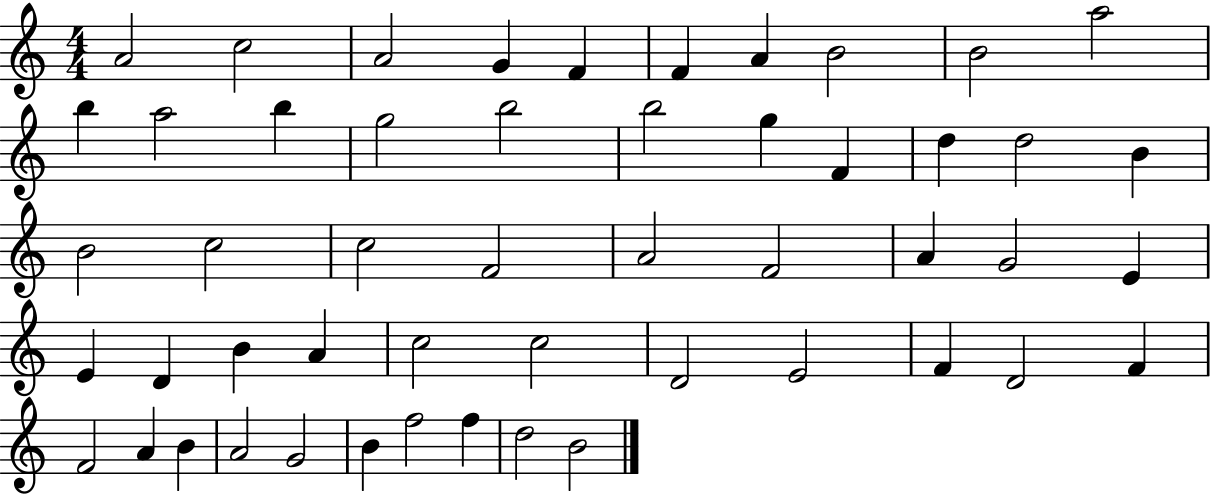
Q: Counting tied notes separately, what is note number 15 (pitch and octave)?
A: B5